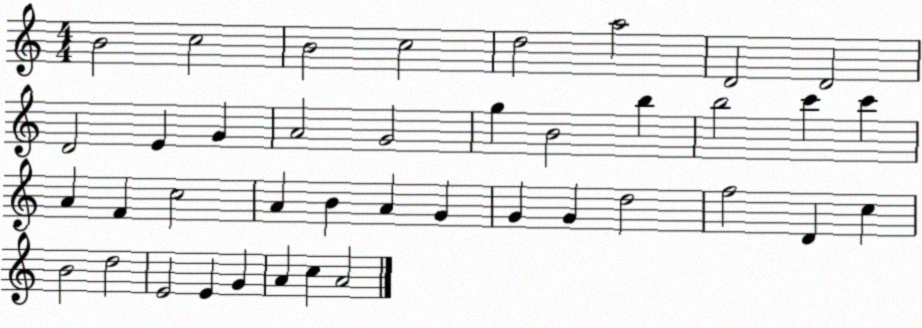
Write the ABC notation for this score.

X:1
T:
M:4/4
L:1/8
K:C
B4 c4 | B4 c4 | d4 a4 | D4 D4 |
D4 E2 G2 | A4 G4 | g2 B4 b2 | b4 c'2 c'2 |
A2 F2 c4 | A2 B2 A2 G2 | G2 G2 d4 | f4 D2 c2 |
B4 d4 | E4 E2 G2 | A2 c2 A4 |]